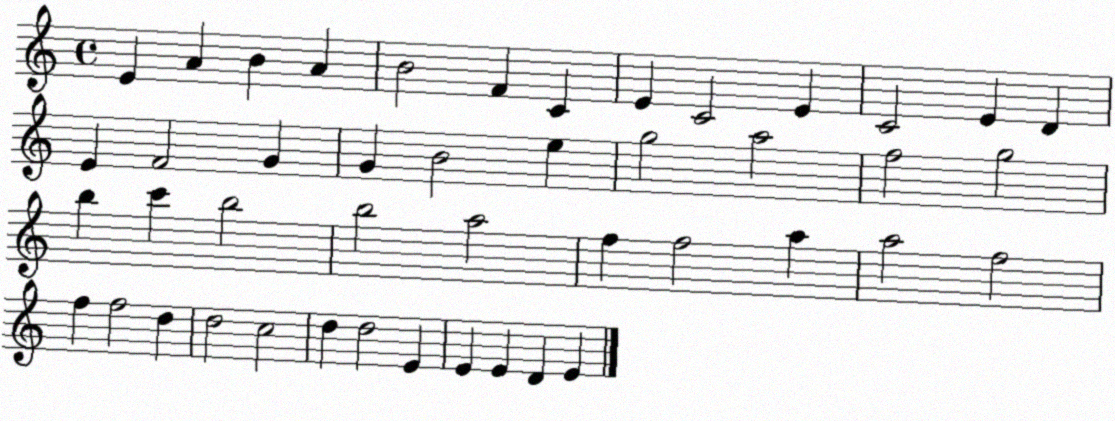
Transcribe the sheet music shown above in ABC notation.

X:1
T:
M:C
L:1/8
K:C
E2 A2 B2 A2 | B4 F2 C2 | E2 C4 E2 | C4 E2 D2 |
E2 F4 G2 | G2 B4 e2 | g4 a4 | f4 g4 |
b2 c'2 b4 | b4 a4 | f2 f4 a2 | a4 f4 |
f2 f4 d2 | d4 c4 | d2 d4 E2 | E2 E2 D2 E2 |]